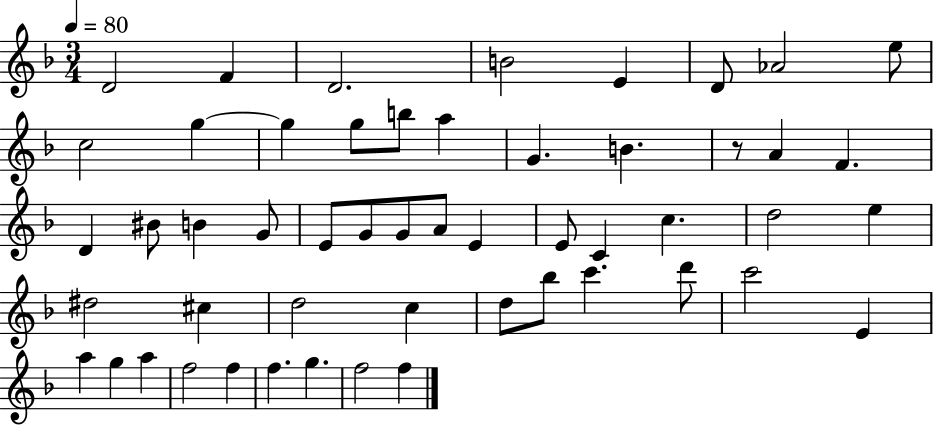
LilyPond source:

{
  \clef treble
  \numericTimeSignature
  \time 3/4
  \key f \major
  \tempo 4 = 80
  d'2 f'4 | d'2. | b'2 e'4 | d'8 aes'2 e''8 | \break c''2 g''4~ | g''4 g''8 b''8 a''4 | g'4. b'4. | r8 a'4 f'4. | \break d'4 bis'8 b'4 g'8 | e'8 g'8 g'8 a'8 e'4 | e'8 c'4 c''4. | d''2 e''4 | \break dis''2 cis''4 | d''2 c''4 | d''8 bes''8 c'''4. d'''8 | c'''2 e'4 | \break a''4 g''4 a''4 | f''2 f''4 | f''4. g''4. | f''2 f''4 | \break \bar "|."
}